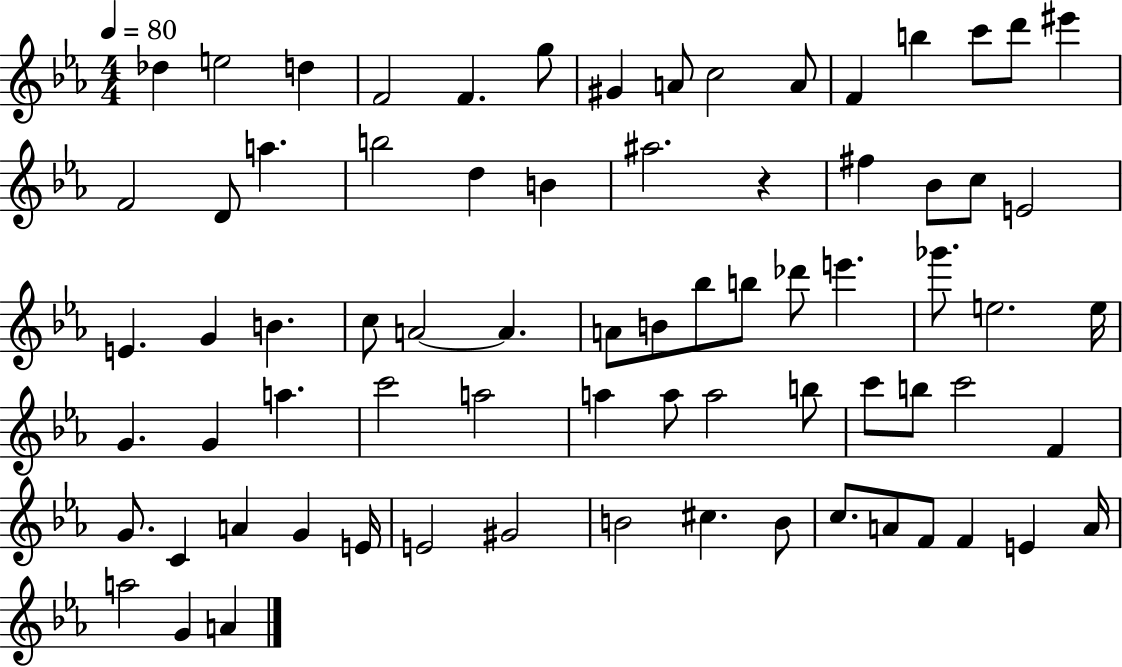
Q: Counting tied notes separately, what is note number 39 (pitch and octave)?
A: Gb6